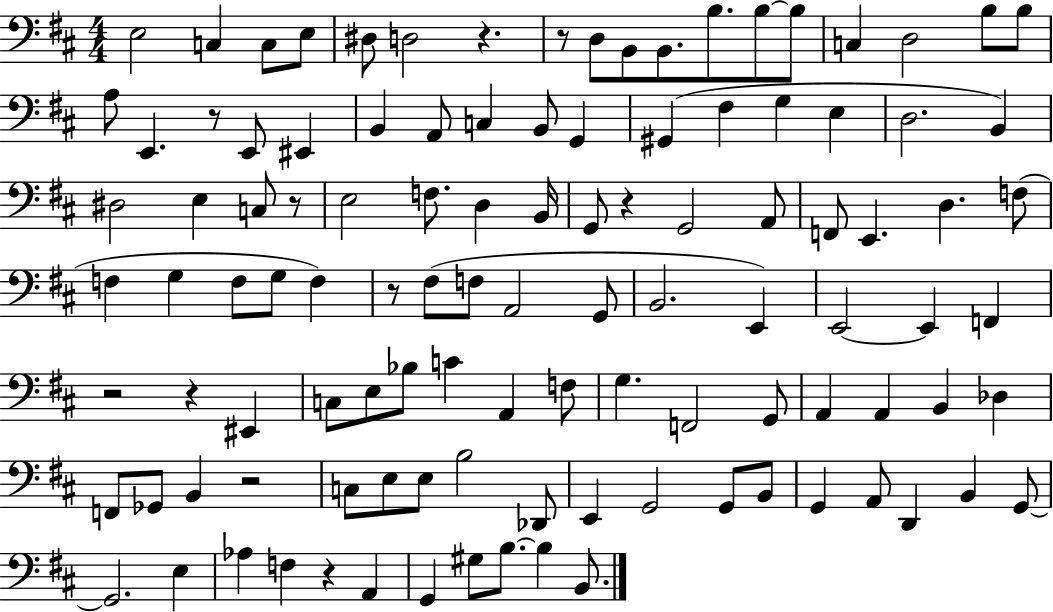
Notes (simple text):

E3/h C3/q C3/e E3/e D#3/e D3/h R/q. R/e D3/e B2/e B2/e. B3/e. B3/e B3/e C3/q D3/h B3/e B3/e A3/e E2/q. R/e E2/e E#2/q B2/q A2/e C3/q B2/e G2/q G#2/q F#3/q G3/q E3/q D3/h. B2/q D#3/h E3/q C3/e R/e E3/h F3/e. D3/q B2/s G2/e R/q G2/h A2/e F2/e E2/q. D3/q. F3/e F3/q G3/q F3/e G3/e F3/q R/e F#3/e F3/e A2/h G2/e B2/h. E2/q E2/h E2/q F2/q R/h R/q E#2/q C3/e E3/e Bb3/e C4/q A2/q F3/e G3/q. F2/h G2/e A2/q A2/q B2/q Db3/q F2/e Gb2/e B2/q R/h C3/e E3/e E3/e B3/h Db2/e E2/q G2/h G2/e B2/e G2/q A2/e D2/q B2/q G2/e G2/h. E3/q Ab3/q F3/q R/q A2/q G2/q G#3/e B3/e. B3/q B2/e.